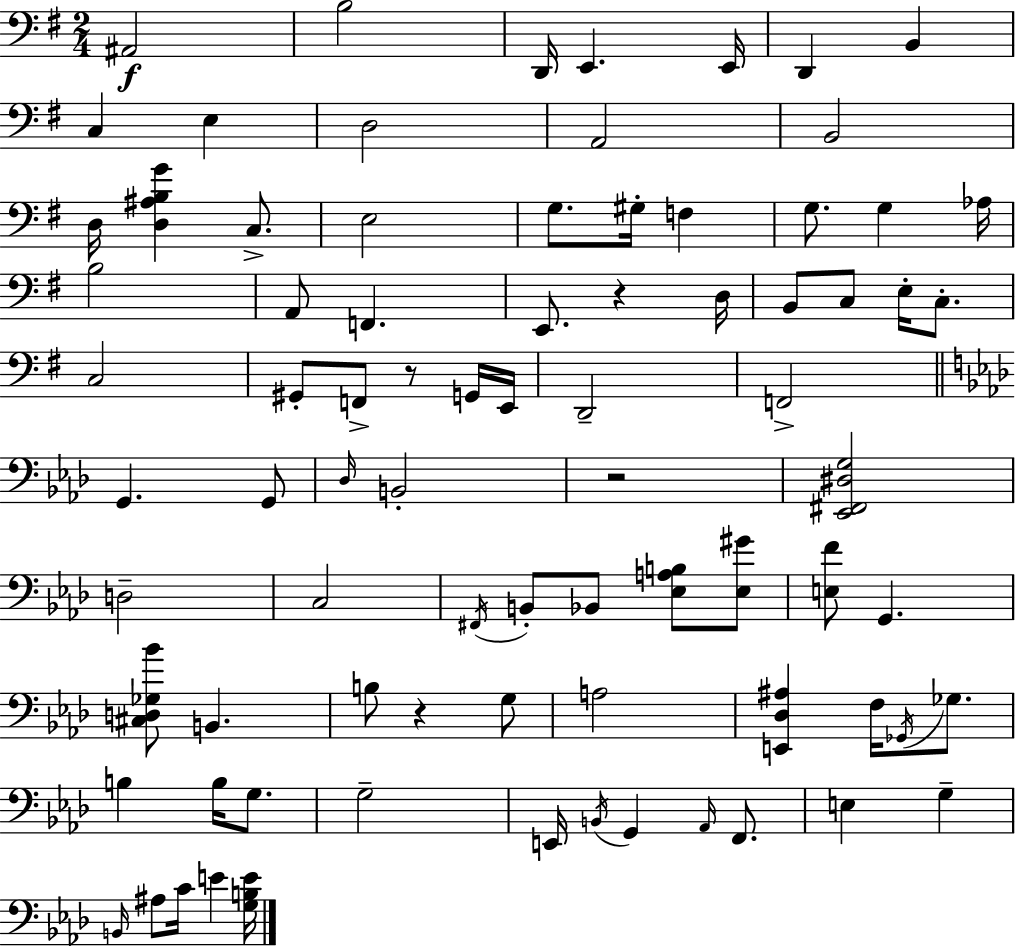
{
  \clef bass
  \numericTimeSignature
  \time 2/4
  \key g \major
  ais,2\f | b2 | d,16 e,4. e,16 | d,4 b,4 | \break c4 e4 | d2 | a,2 | b,2 | \break d16 <d ais b g'>4 c8.-> | e2 | g8. gis16-. f4 | g8. g4 aes16 | \break b2 | a,8 f,4. | e,8. r4 d16 | b,8 c8 e16-. c8.-. | \break c2 | gis,8-. f,8-> r8 g,16 e,16 | d,2-- | f,2-> | \break \bar "||" \break \key f \minor g,4. g,8 | \grace { des16 } b,2-. | r2 | <ees, fis, dis g>2 | \break d2-- | c2 | \acciaccatura { fis,16 } b,8-. bes,8 <ees a b>8 <ees gis'>8 | <e f'>8 g,4. | \break <cis d ges bes'>8 b,4. | b8 r4 g8 | a2 | <e, des ais>4 f16 \acciaccatura { ges,16 } ges8. | \break b4 b16 g8. | g2-- | e,16 \acciaccatura { b,16 } g,4 \grace { aes,16 } f,8. | e4 g4-- | \break \grace { b,16 } ais8 c'16 e'4 <g b e'>16 | \bar "|."
}